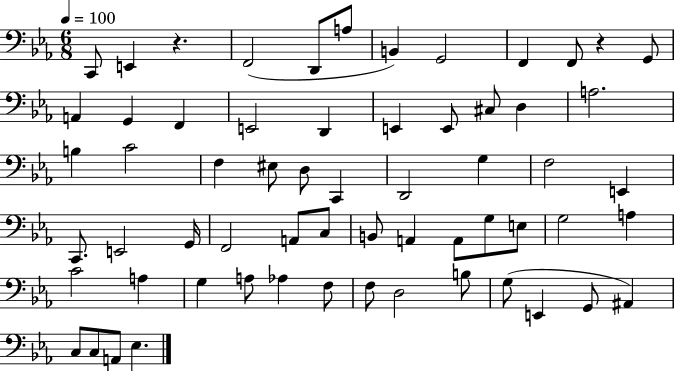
C2/e E2/q R/q. F2/h D2/e A3/e B2/q G2/h F2/q F2/e R/q G2/e A2/q G2/q F2/q E2/h D2/q E2/q E2/e C#3/e D3/q A3/h. B3/q C4/h F3/q E#3/e D3/e C2/q D2/h G3/q F3/h E2/q C2/e. E2/h G2/s F2/h A2/e C3/e B2/e A2/q A2/e G3/e E3/e G3/h A3/q C4/h A3/q G3/q A3/e Ab3/q F3/e F3/e D3/h B3/e G3/e E2/q G2/e A#2/q C3/e C3/e A2/e Eb3/q.